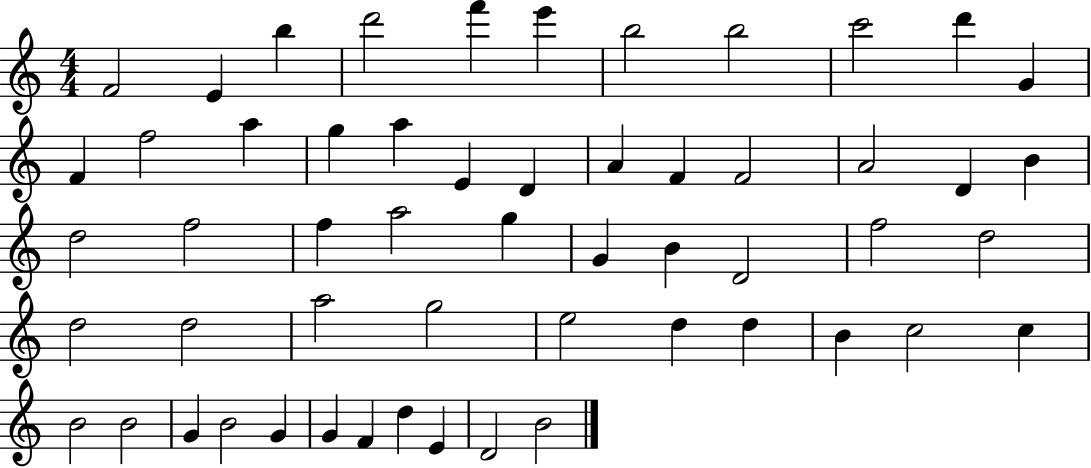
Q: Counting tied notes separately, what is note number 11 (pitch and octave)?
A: G4